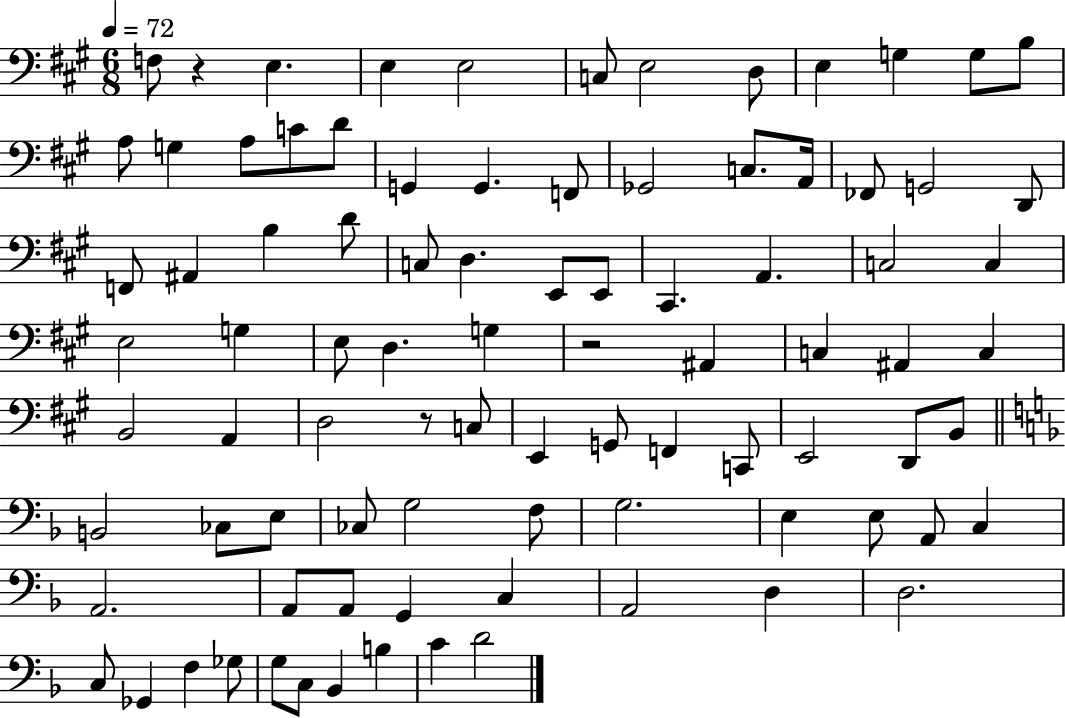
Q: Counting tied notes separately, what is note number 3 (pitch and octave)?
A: E3